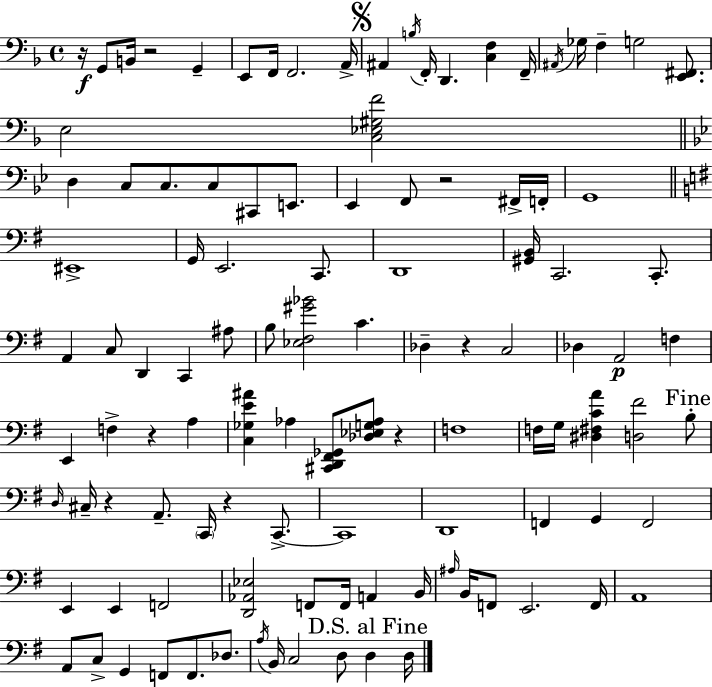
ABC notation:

X:1
T:
M:C
L:1/8
K:Dm clef=bass
!f!z/2 G,, =B,,/2 z4 !tenuto!G,,2 | E,, F,,/2 F,,6 !accent!A,,/2 !segno!| ^A,,2 {/=B,/2} .F,,/2 D,,3 [C,F,]2 !tenuto!F,,/2 | {/^A,,/2} _G,/2 !tenuto!F,2 =G,4 [E,,^F,,]3/2 |
E,4 [C,_E,^G,F]4 ||
K:Bb clef=bass
D,2 C, C,3/2 C, ^C,, =E,,3/2 | E,,2 F,, z4 !accent!^F,,/2 .=F,,/2 | G,,8 ||
K:G clef=bass
!accent!^E,,8 | G,,/2 E,,6 C,,3/2 | D,,8 | [^G,,B,,]/2 C,,6 .C,,3/2 |
A,,2 C, D,,2 C,,2 ^A, | B, [_E,F,^G_B]4 C3 | !tenuto!_D,2 z2 C,4 | _D,2 !p!A,,4 =F,2 |
E,,2 !accent!=F,2 z2 A,2 | [C,_G,E^A]2 _A,2 [^C,,D,,F,,_G,,] [_D,_E,=G,_A,] z2 | =F,8 | =F,/2 G,/2 [^D,^F,CA]2 [=D,^F]4 .B, "^Fine"|
{D,/2} !tenuto!^C,/2 z2 !tenuto!A,,3/2 =C,,/2 z2 !accent!=C,,3/2- | C,,8 | D,,8 | =F,,2 G,,2 =F,,4 |
E,,2 E,,2 =F,,4 | [D,,_A,,_E,]4 =F,, =F,,/2 =A,,2 B,,/2 | {^A,/2} B,,/2 =F,, E,,6 =F,,/2 | A,,8 |
A,, !accent!C, G,,2 =F,, =F,,3/2 _D,3/2 | {/A,/2} B,,/2 C,4 D, D,2 D,/2 "^D.S. al Fine"|]